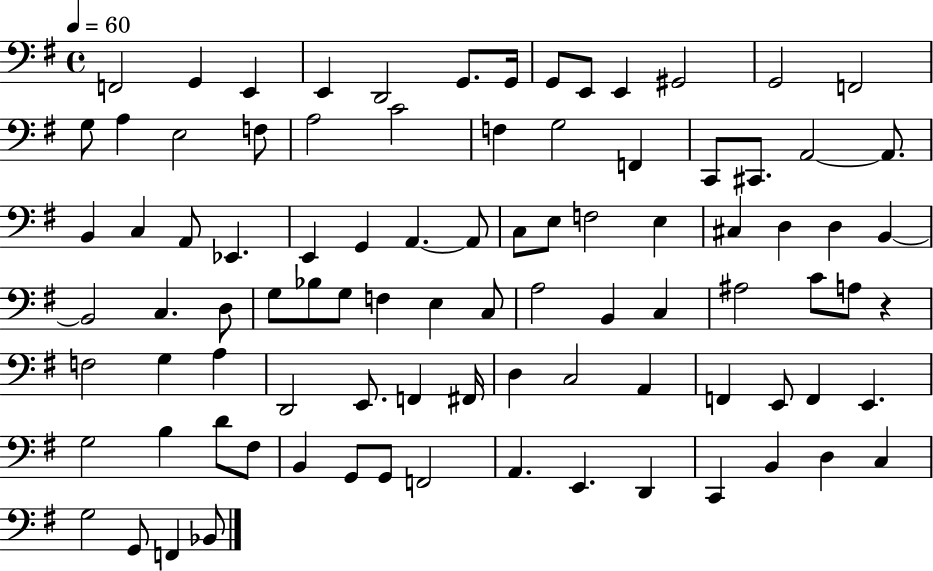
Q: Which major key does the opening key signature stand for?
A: G major